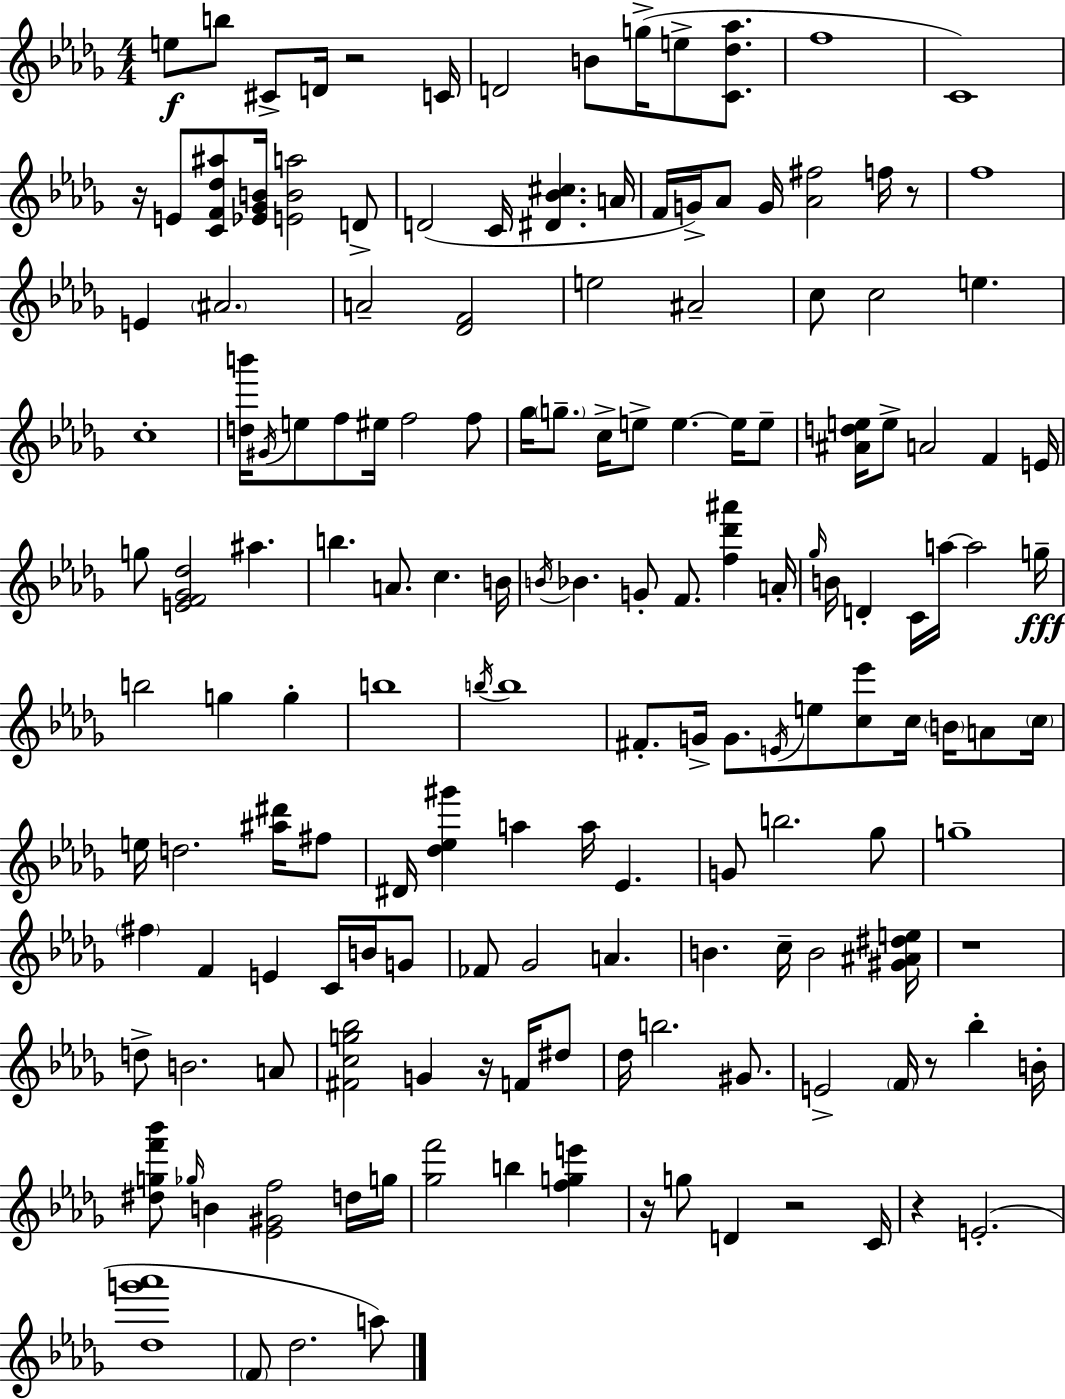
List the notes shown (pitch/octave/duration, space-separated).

E5/e B5/e C#4/e D4/s R/h C4/s D4/h B4/e G5/s E5/e [C4,Db5,Ab5]/e. F5/w C4/w R/s E4/e [C4,F4,Db5,A#5]/e [Eb4,Gb4,B4]/s [E4,B4,A5]/h D4/e D4/h C4/s [D#4,Bb4,C#5]/q. A4/s F4/s G4/s Ab4/e G4/s [Ab4,F#5]/h F5/s R/e F5/w E4/q A#4/h. A4/h [Db4,F4]/h E5/h A#4/h C5/e C5/h E5/q. C5/w [D5,B6]/s {G#4/s} E5/e F5/e E#5/s F5/h F5/e Gb5/s G5/e. C5/s E5/e E5/q. E5/s E5/e [A#4,D5,E5]/s E5/e A4/h F4/q E4/s G5/e [E4,F4,Gb4,Db5]/h A#5/q. B5/q. A4/e. C5/q. B4/s {B4/s} Bb4/q. G4/e F4/e. [F5,Db6,A#6]/q A4/s {Gb5/s} B4/s D4/q C4/s A5/s A5/h G5/s B5/h G5/q G5/q B5/w {B5/s} B5/w F#4/e. G4/s G4/e. {E4/s} E5/e [C5,Eb6]/e C5/s B4/s A4/e C5/s E5/s D5/h. [A#5,D#6]/s F#5/e D#4/s [Db5,Eb5,G#6]/q A5/q A5/s Eb4/q. G4/e B5/h. Gb5/e G5/w F#5/q F4/q E4/q C4/s B4/s G4/e Fb4/e Gb4/h A4/q. B4/q. C5/s B4/h [G#4,A#4,D#5,E5]/s R/w D5/e B4/h. A4/e [F#4,C5,G5,Bb5]/h G4/q R/s F4/s D#5/e Db5/s B5/h. G#4/e. E4/h F4/s R/e Bb5/q B4/s [D#5,G5,F6,Bb6]/e {Gb5/s} B4/q [Eb4,G#4,F5]/h D5/s G5/s [Gb5,F6]/h B5/q [F5,G5,E6]/q R/s G5/e D4/q R/h C4/s R/q E4/h. [Db5,G6,Ab6]/w F4/e Db5/h. A5/e